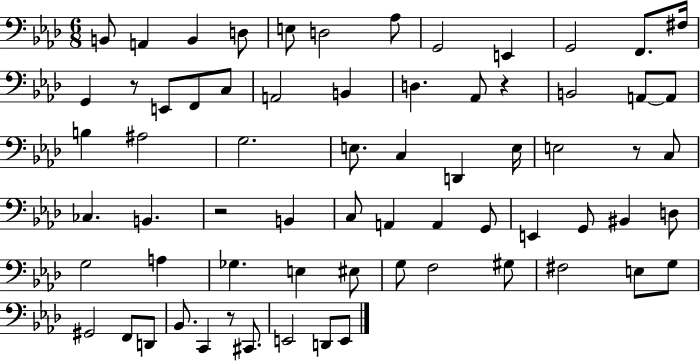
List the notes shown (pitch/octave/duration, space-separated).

B2/e A2/q B2/q D3/e E3/e D3/h Ab3/e G2/h E2/q G2/h F2/e. F#3/s G2/q R/e E2/e F2/e C3/e A2/h B2/q D3/q. Ab2/e R/q B2/h A2/e A2/e B3/q A#3/h G3/h. E3/e. C3/q D2/q E3/s E3/h R/e C3/e Cb3/q. B2/q. R/h B2/q C3/e A2/q A2/q G2/e E2/q G2/e B#2/q D3/e G3/h A3/q Gb3/q. E3/q E#3/e G3/e F3/h G#3/e F#3/h E3/e G3/e G#2/h F2/e D2/e Bb2/e. C2/q R/e C#2/e. E2/h D2/e E2/e